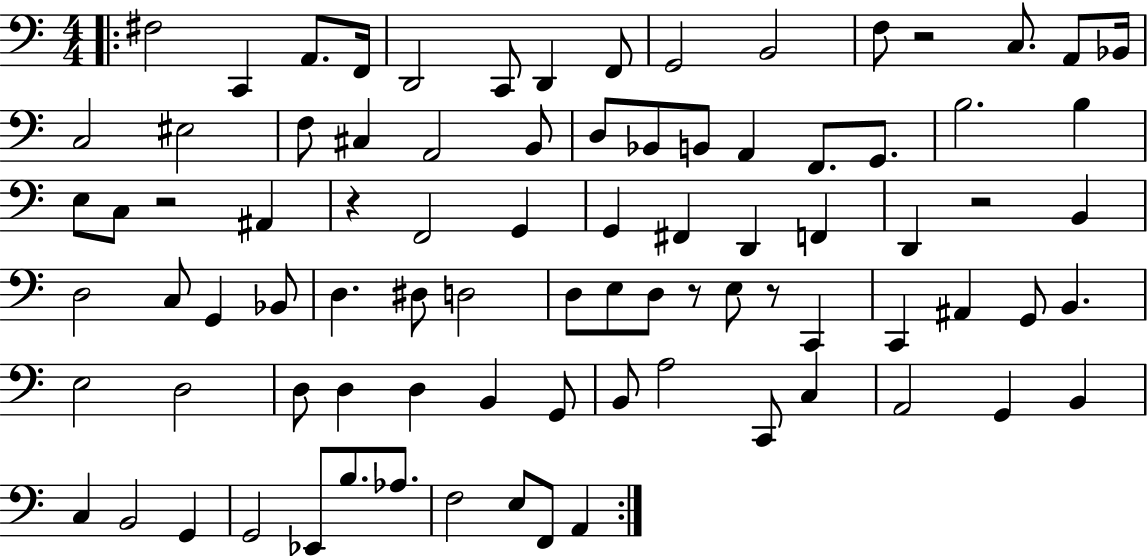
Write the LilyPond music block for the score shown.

{
  \clef bass
  \numericTimeSignature
  \time 4/4
  \key c \major
  \repeat volta 2 { \bar ".|:" fis2 c,4 a,8. f,16 | d,2 c,8 d,4 f,8 | g,2 b,2 | f8 r2 c8. a,8 bes,16 | \break c2 eis2 | f8 cis4 a,2 b,8 | d8 bes,8 b,8 a,4 f,8. g,8. | b2. b4 | \break e8 c8 r2 ais,4 | r4 f,2 g,4 | g,4 fis,4 d,4 f,4 | d,4 r2 b,4 | \break d2 c8 g,4 bes,8 | d4. dis8 d2 | d8 e8 d8 r8 e8 r8 c,4 | c,4 ais,4 g,8 b,4. | \break e2 d2 | d8 d4 d4 b,4 g,8 | b,8 a2 c,8 c4 | a,2 g,4 b,4 | \break c4 b,2 g,4 | g,2 ees,8 b8. aes8. | f2 e8 f,8 a,4 | }
}